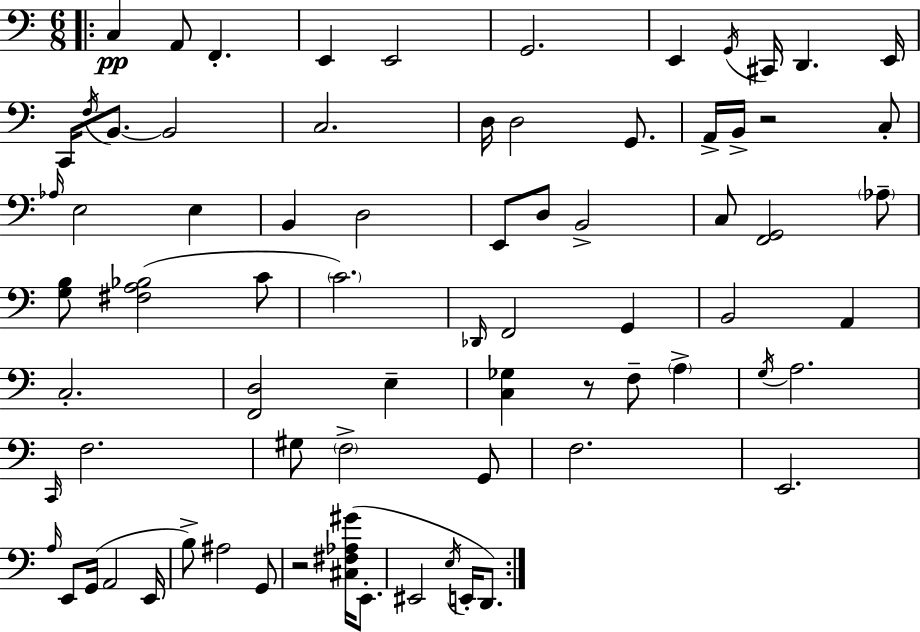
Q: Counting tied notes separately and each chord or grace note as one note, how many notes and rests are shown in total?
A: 74